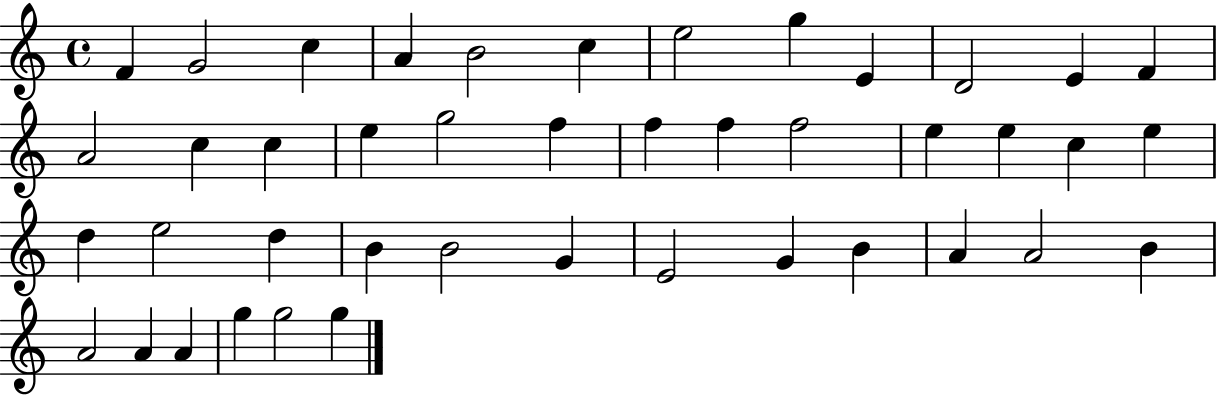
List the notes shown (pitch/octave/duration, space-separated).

F4/q G4/h C5/q A4/q B4/h C5/q E5/h G5/q E4/q D4/h E4/q F4/q A4/h C5/q C5/q E5/q G5/h F5/q F5/q F5/q F5/h E5/q E5/q C5/q E5/q D5/q E5/h D5/q B4/q B4/h G4/q E4/h G4/q B4/q A4/q A4/h B4/q A4/h A4/q A4/q G5/q G5/h G5/q